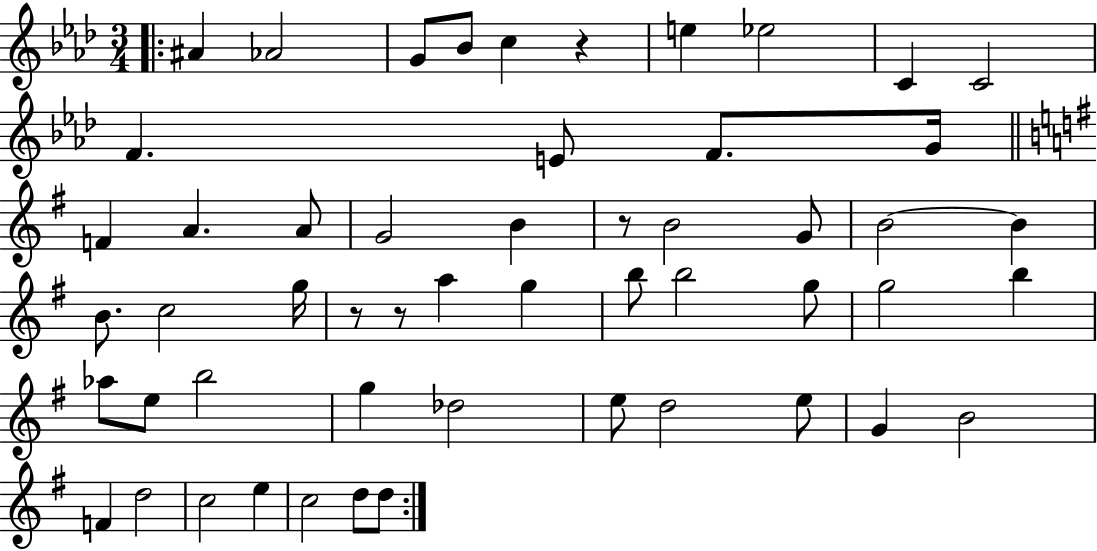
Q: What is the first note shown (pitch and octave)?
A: A#4